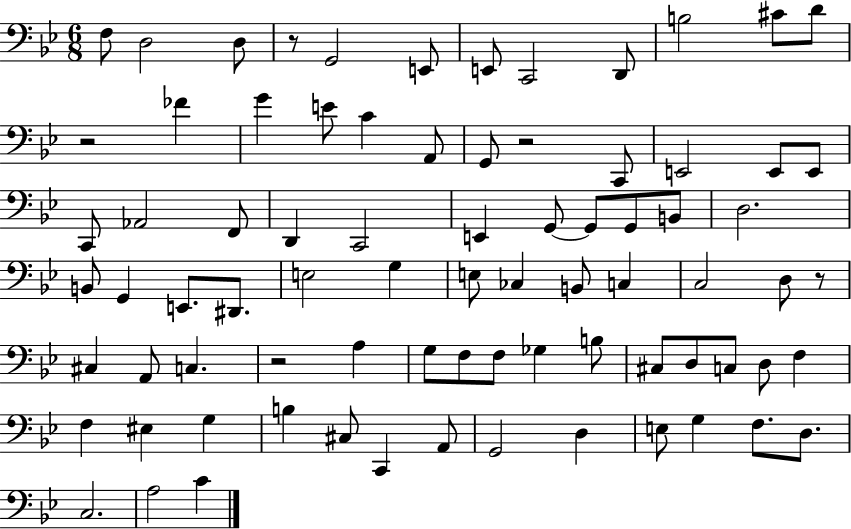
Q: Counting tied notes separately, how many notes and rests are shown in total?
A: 79